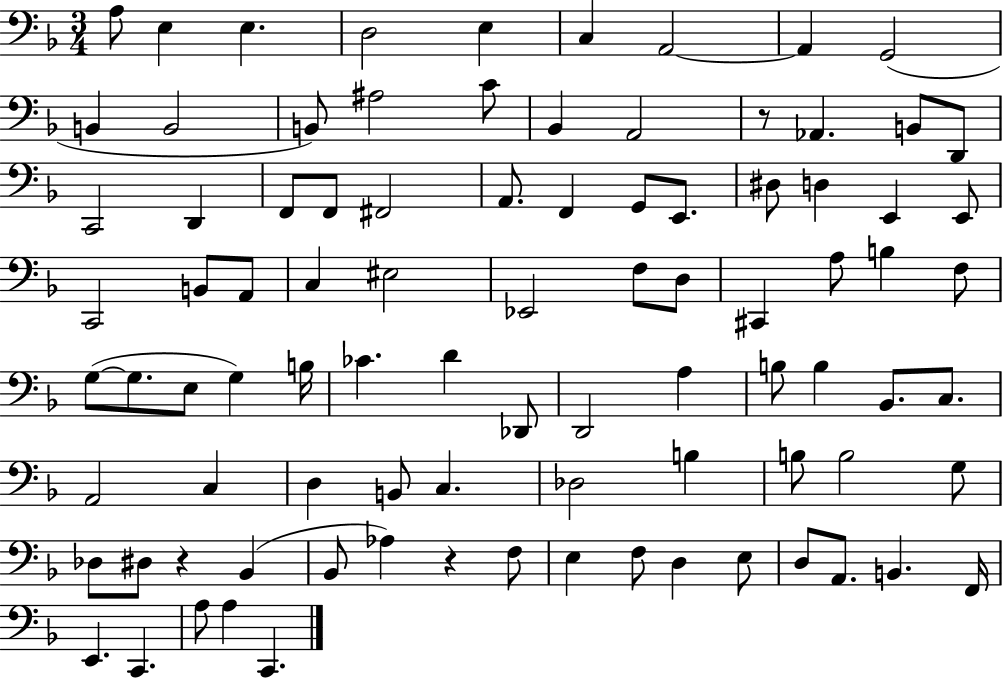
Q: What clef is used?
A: bass